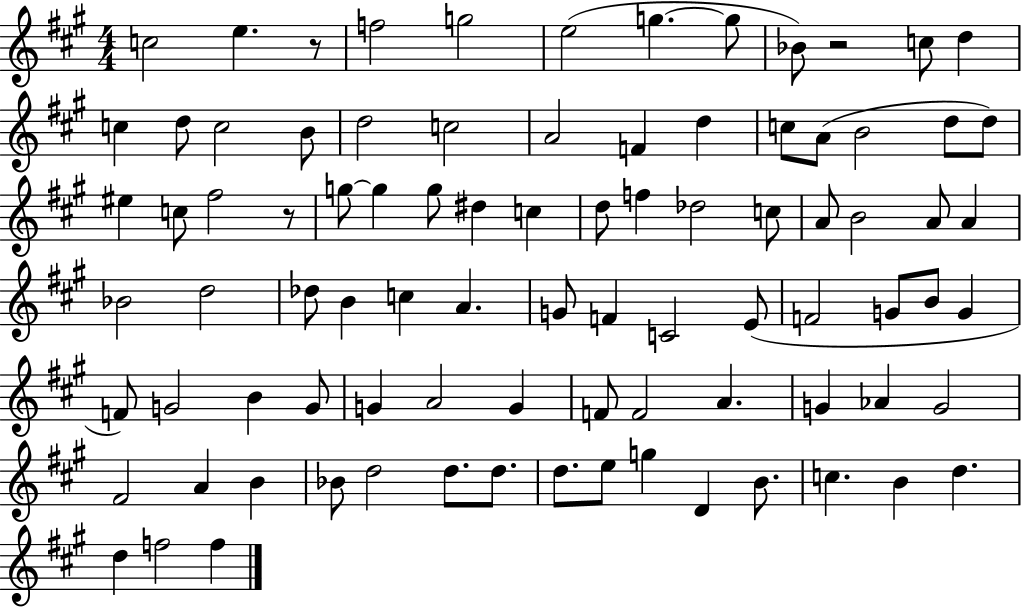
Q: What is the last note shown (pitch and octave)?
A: F5